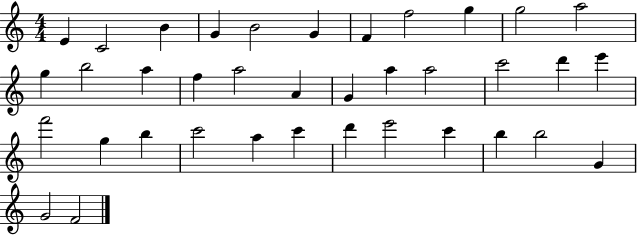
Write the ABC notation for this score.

X:1
T:
M:4/4
L:1/8
K:C
E2 C4 B2 | G2 B4 G2 | F2 f4 g2 | g4 a4 |
g2 b4 a2 | f2 a4 A2 | G2 a2 a4 | c'4 d'2 e'2 |
f'4 g2 b2 | c'4 a2 c'2 | d'2 e'4 c'2 | b2 b4 G2 |
G4 F4 |]